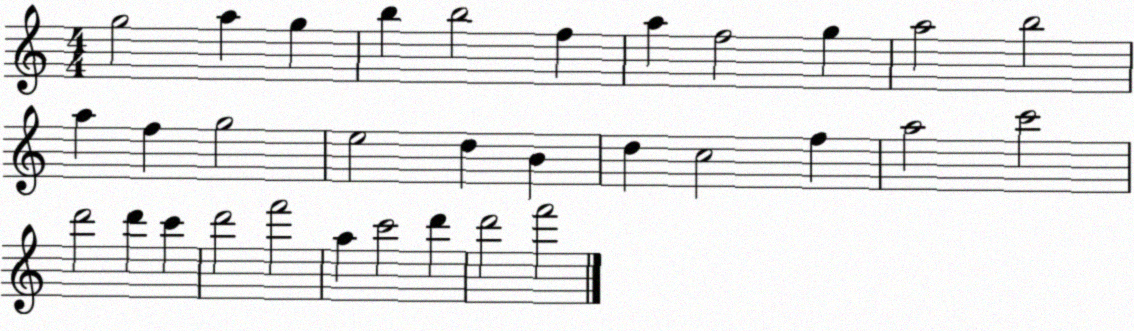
X:1
T:
M:4/4
L:1/8
K:C
g4 a2 g2 | b2 b4 f2 | a2 f4 g2 | a4 b4 |
a2 f2 g4 | e4 d2 B2 | d2 c4 f2 | a4 c'4 |
d'4 d'2 c'2 | d'4 f'4 | a2 c'4 d'2 | d'4 f'4 |]